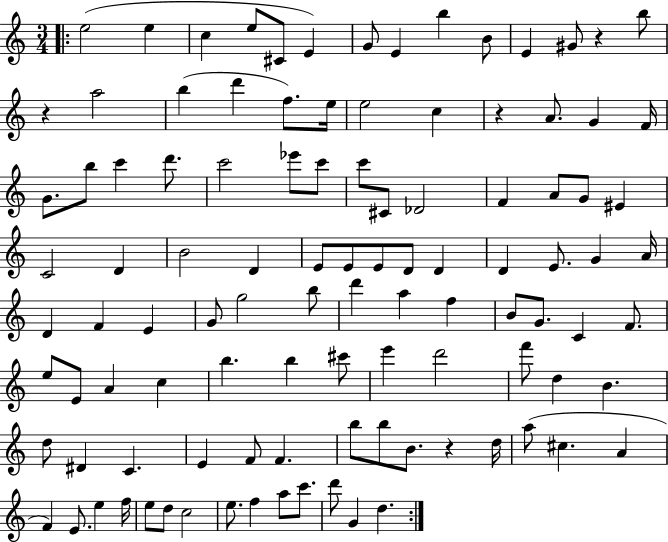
{
  \clef treble
  \numericTimeSignature
  \time 3/4
  \key c \major
  \repeat volta 2 { \bar ".|:" e''2( e''4 | c''4 e''8 cis'8 e'4) | g'8 e'4 b''4 b'8 | e'4 gis'8 r4 b''8 | \break r4 a''2 | b''4( d'''4 f''8.) e''16 | e''2 c''4 | r4 a'8. g'4 f'16 | \break g'8. b''8 c'''4 d'''8. | c'''2 ees'''8 c'''8 | c'''8 cis'8 des'2 | f'4 a'8 g'8 eis'4 | \break c'2 d'4 | b'2 d'4 | e'8 e'8 e'8 d'8 d'4 | d'4 e'8. g'4 a'16 | \break d'4 f'4 e'4 | g'8 g''2 b''8 | d'''4 a''4 f''4 | b'8 g'8. c'4 f'8. | \break e''8 e'8 a'4 c''4 | b''4. b''4 cis'''8 | e'''4 d'''2 | f'''8 d''4 b'4. | \break d''8 dis'4 c'4. | e'4 f'8 f'4. | b''8 b''8 b'8. r4 d''16 | a''8( cis''4. a'4 | \break f'4) e'8. e''4 f''16 | e''8 d''8 c''2 | e''8. f''4 a''8 c'''8. | d'''8 g'4 d''4. | \break }
}